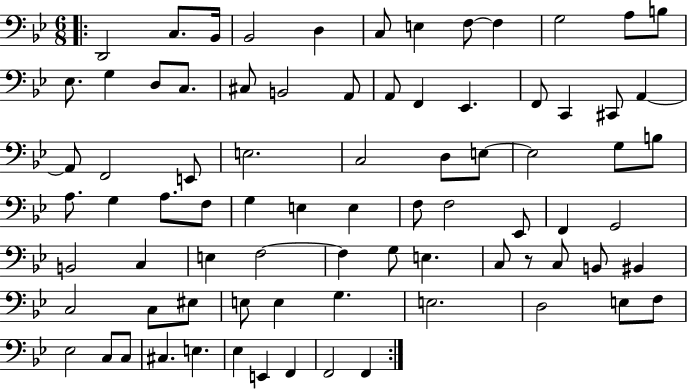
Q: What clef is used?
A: bass